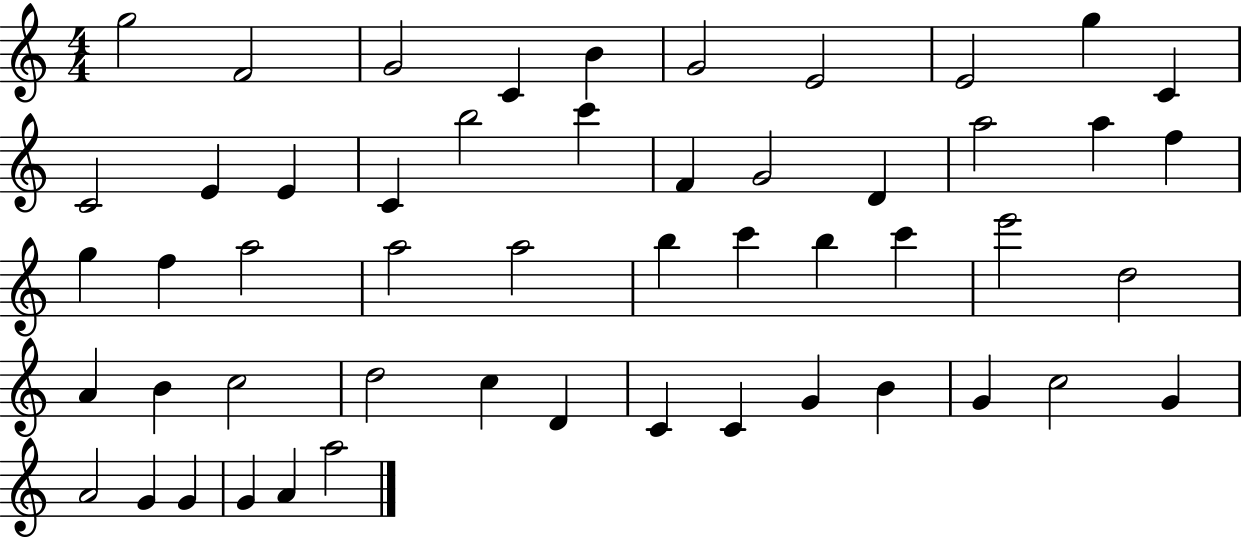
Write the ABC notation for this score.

X:1
T:
M:4/4
L:1/8
K:C
g4 F4 | G4 C2 B2 | G4 E4 | E4 g2 C2 |
C4 E2 E2 | C2 b4 c'2 | F2 G4 D2 | a4 a2 f2 |
g2 f2 a4 | a4 a4 | b2 c'2 b2 c'2 | e'4 d4 |
A2 B2 c4 | d4 c2 D2 | C2 C2 G2 B2 | G2 c4 G2 |
A4 G2 G2 | G2 A2 a4 |]